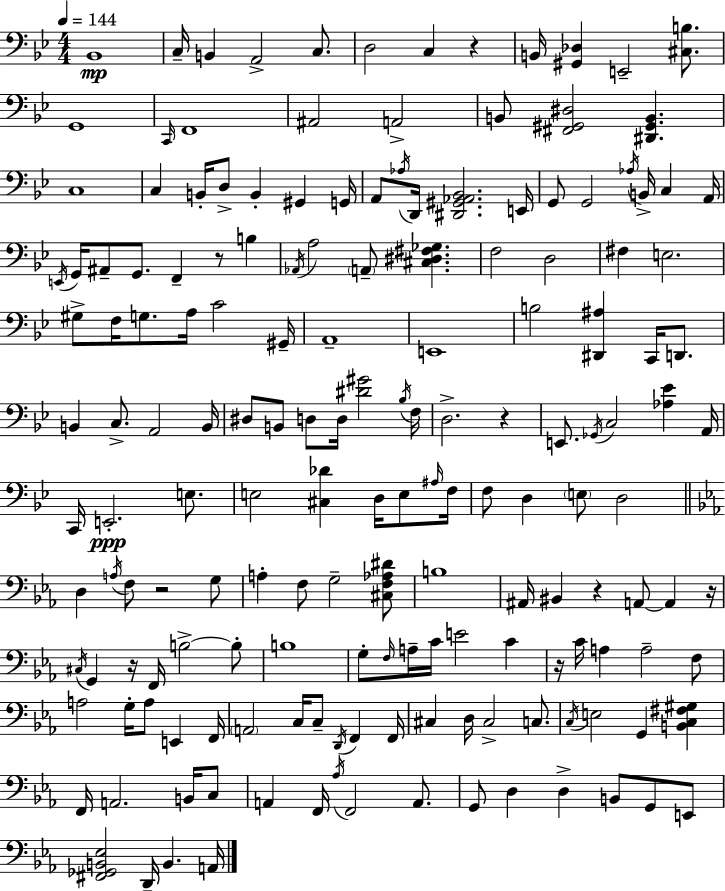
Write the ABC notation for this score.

X:1
T:
M:4/4
L:1/8
Q:1/4=144
K:Bb clef=bass
!mp!B,,8 | !tenuto!C,/2 =B,,2 !accent!A,,4 C,3/2 | D,4 C,2 z2 | =B,,/2 [^G,,_D,]2 !tenuto!=E,,4 [^C,=B,]3/2 |
G,,8 | {C,,/2} F,,8 | ^A,,4 !accent!=A,,4 | =B,, [^F,,^G,,^D,]4 [^D,,^G,,=B,,]3 |
C,8 | C,2 .=B,,/2 !accent!D, .=B,,2 ^G,,2 =G,,/2 | A,, {/_A,/2} D,,/2 [^D,,^G,,_A,,B,,]6 =E,,/2 | G,, G,,4 {/_A,/2} !accent!=B,,/2 C,2 =A,,/2 |
{/=E,,/2} G,,/2 !tenuto!^A,, G,,3/2 !tenuto!F,,2 z =B,2 | {/_A,,/2} =A,4 !tenuto!=A,, [^C,^D,^F,_G,]3 | F,4 D,4 | ^F,2 =E,6 |
!accent!^G, F,/2 =G,3/2 A,/2 C4 !tenuto!^G,,/2 | !tenuto!A,,8 | =E,,8 | =B,4 [^D,,^A,]2 C,,/2 =D,,3/2 |
=B,,2 !accent!C,3/2 A,,4 =B,,/2 | ^D, =B,, =D, =D,/2 [^D^G]4 {/_B,/2} F,/2 | !accent!D,6 z2 | =E,,3/2 {/_G,,/2} C,4 [_A,_E]2 =A,,/2 |
C,,/2 !ppp!.=E,,6 =E,3/2 | =E,4 [^C,_D]2 =D,/2 =E, {^A,/2} F,/2 | F, D,2 =E, D,4 ||
K:Eb clef=bass
D,2 {/=A,/2} F, z4 G, | .=A,2 F, !tenuto!G,4 [^C,F,_A,^D] | =B,8 | ^A,,/2 ^B,,2 z2 =A,,- =A,,2 z/2 |
{/^C,/2} G,,2 z/2 F,,/2 !accent!=B,4- .=B, | =B,8 | .G, {F,/2} !tenuto!=A,/2 C/2 =E4 C2 | z/2 C/2 =A,2 !tenuto!=A,4 F, |
=A,4 .G,/2 =A, =E,,2 F,,/2 | =A,,4 C,/2 !tenuto!C, {/D,,/2} F,,2 F,,/2 | ^C,2 D,/2 !accent!^C,4 =C,3/2 | {/C,/2} =E,4 G,,2 [=B,,C,^F,^G,]2 |
F,,/2 =A,,6 =B,,/2 C, | =A,,2 F,,/2 {/_A,/2} F,,4 =A,,3/2 | G,, D,2 !accent!D,2 =B,, G,, =E,, | [^F,,_G,,=B,,E,]4 !tenuto!D,,/2 =B,,3 =A,,/2 |]